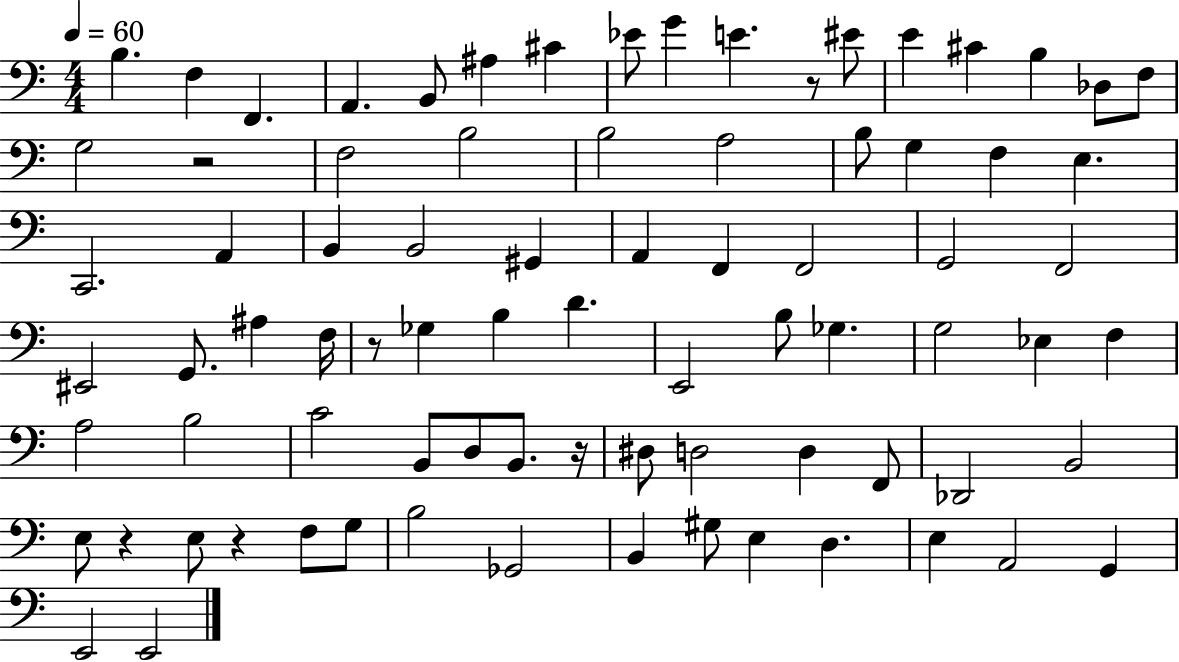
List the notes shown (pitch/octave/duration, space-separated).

B3/q. F3/q F2/q. A2/q. B2/e A#3/q C#4/q Eb4/e G4/q E4/q. R/e E#4/e E4/q C#4/q B3/q Db3/e F3/e G3/h R/h F3/h B3/h B3/h A3/h B3/e G3/q F3/q E3/q. C2/h. A2/q B2/q B2/h G#2/q A2/q F2/q F2/h G2/h F2/h E#2/h G2/e. A#3/q F3/s R/e Gb3/q B3/q D4/q. E2/h B3/e Gb3/q. G3/h Eb3/q F3/q A3/h B3/h C4/h B2/e D3/e B2/e. R/s D#3/e D3/h D3/q F2/e Db2/h B2/h E3/e R/q E3/e R/q F3/e G3/e B3/h Gb2/h B2/q G#3/e E3/q D3/q. E3/q A2/h G2/q E2/h E2/h